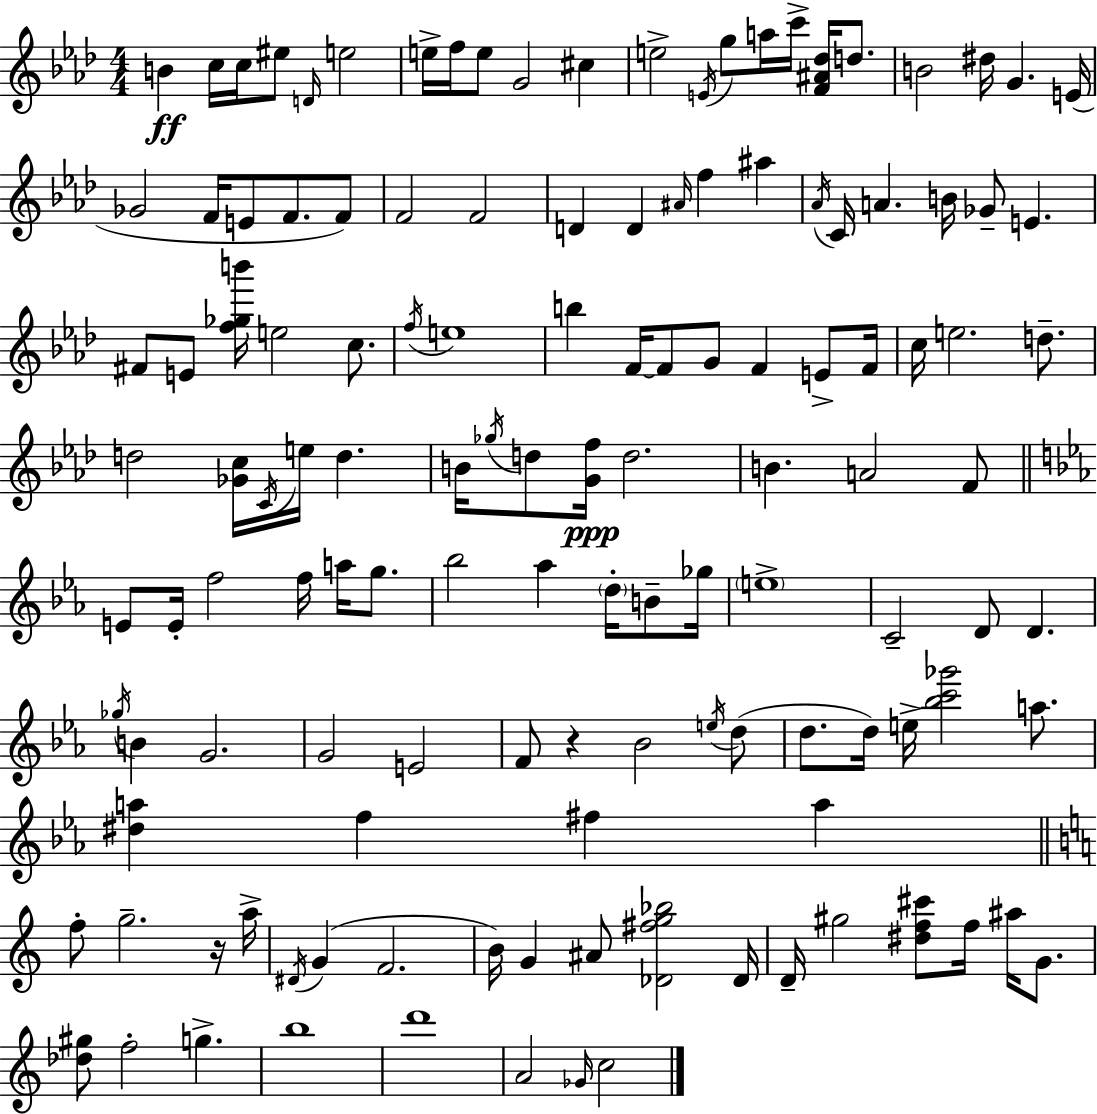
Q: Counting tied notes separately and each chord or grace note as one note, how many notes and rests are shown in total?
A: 130